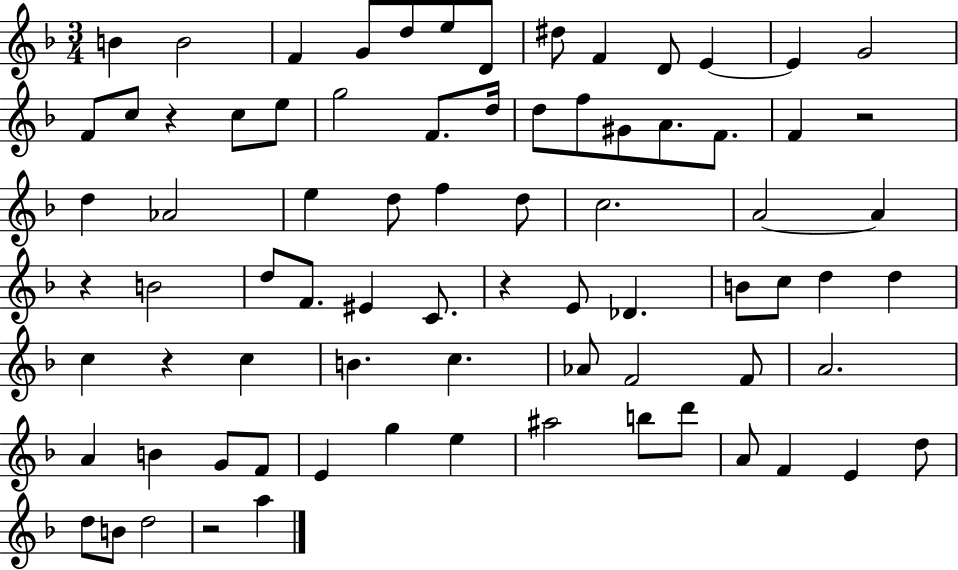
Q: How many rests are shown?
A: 6